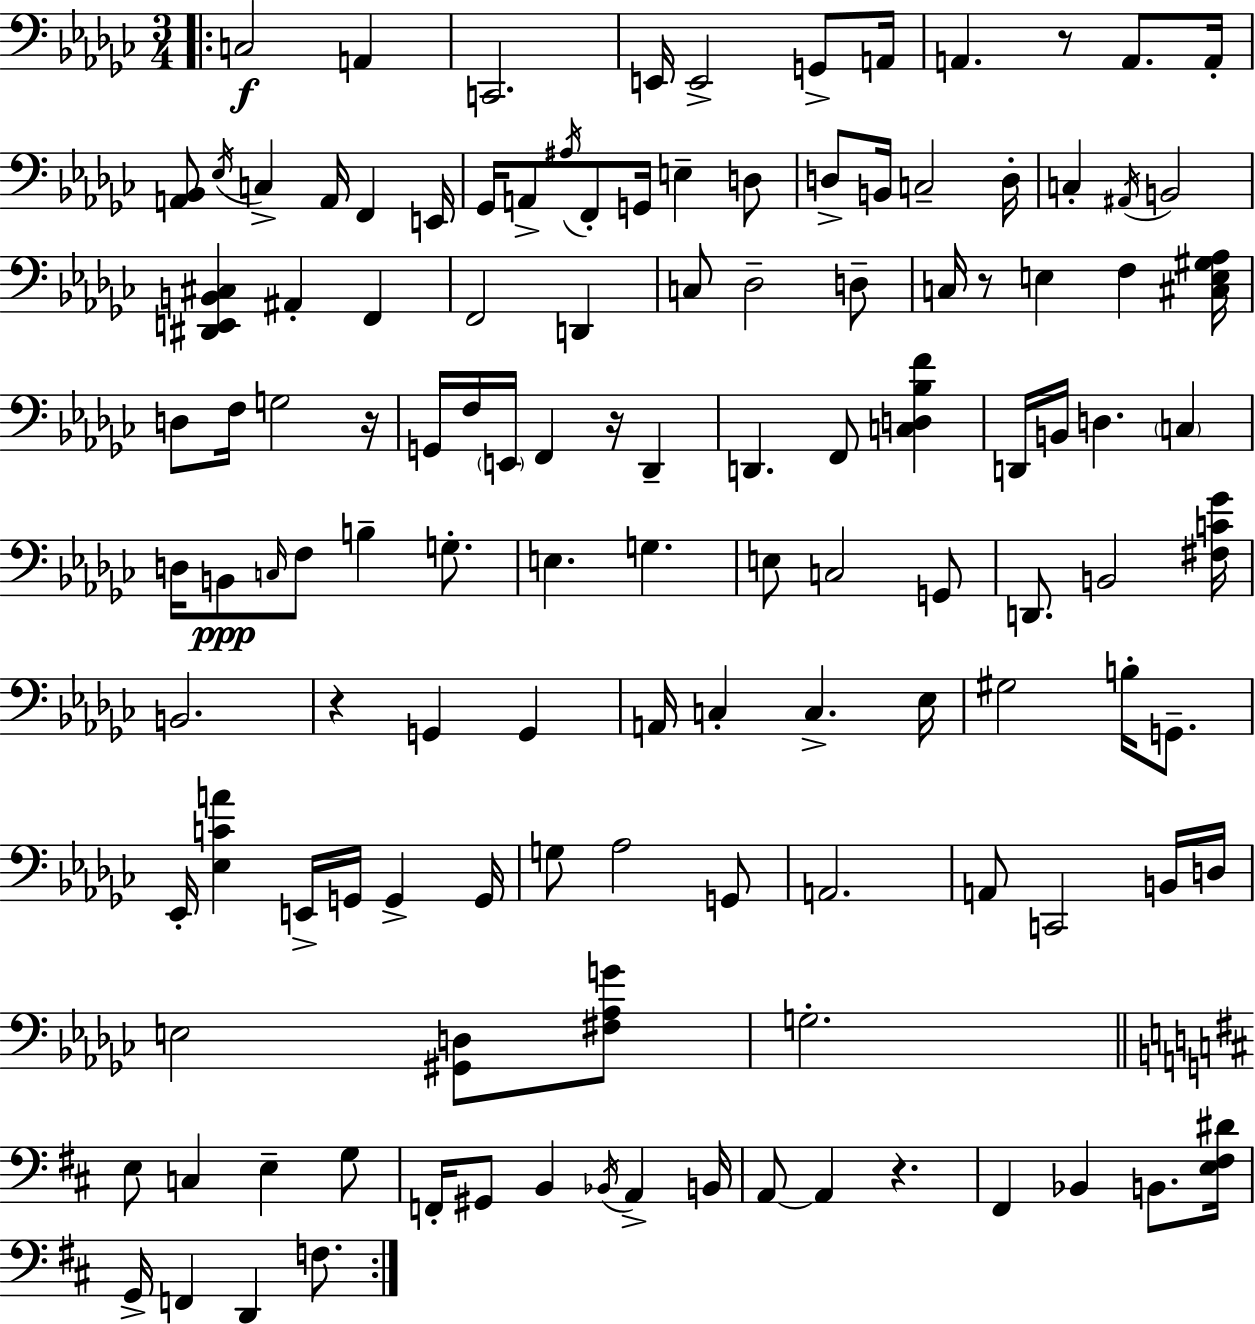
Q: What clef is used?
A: bass